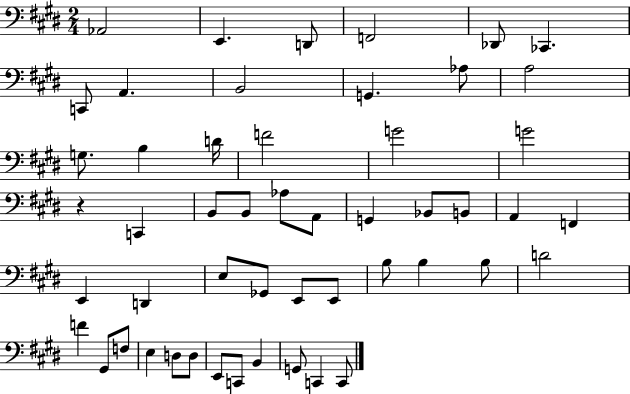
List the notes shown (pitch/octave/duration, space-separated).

Ab2/h E2/q. D2/e F2/h Db2/e Cb2/q. C2/e A2/q. B2/h G2/q. Ab3/e A3/h G3/e. B3/q D4/s F4/h G4/h G4/h R/q C2/q B2/e B2/e Ab3/e A2/e G2/q Bb2/e B2/e A2/q F2/q E2/q D2/q E3/e Gb2/e E2/e E2/e B3/e B3/q B3/e D4/h F4/q G#2/e F3/e E3/q D3/e D3/e E2/e C2/e B2/q G2/e C2/q C2/e